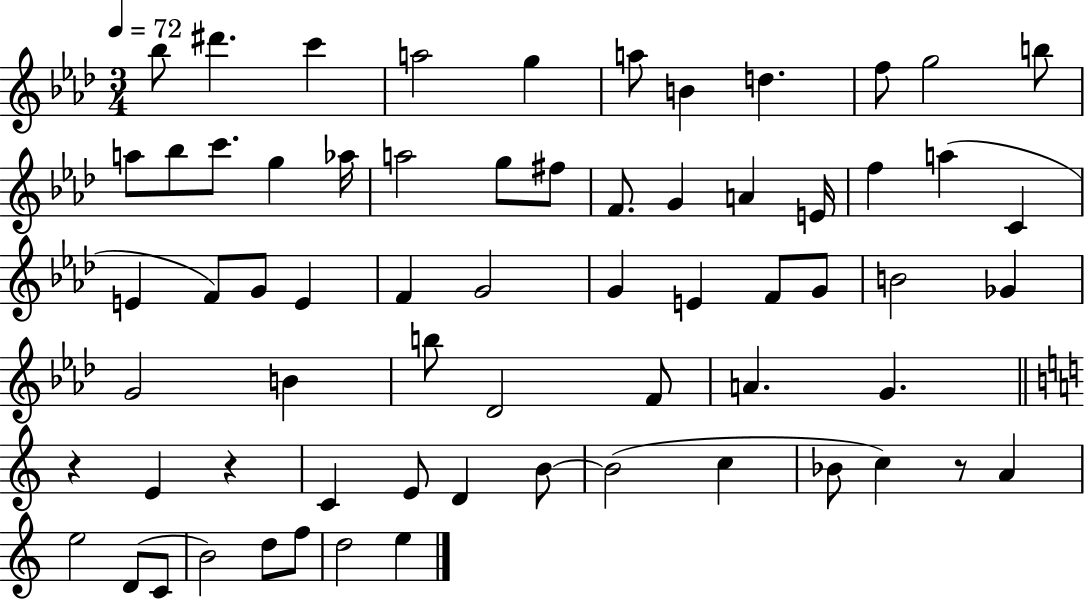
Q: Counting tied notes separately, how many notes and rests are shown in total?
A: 66